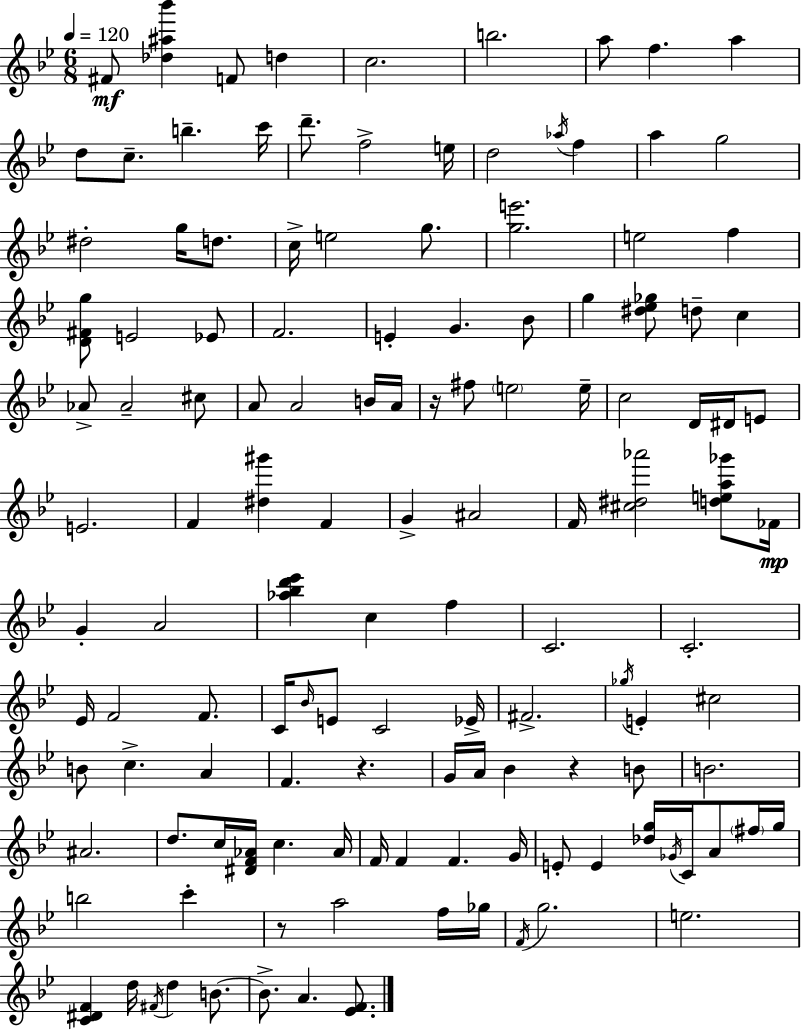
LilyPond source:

{
  \clef treble
  \numericTimeSignature
  \time 6/8
  \key g \minor
  \tempo 4 = 120
  fis'8\mf <des'' ais'' bes'''>4 f'8 d''4 | c''2. | b''2. | a''8 f''4. a''4 | \break d''8 c''8.-- b''4.-- c'''16 | d'''8.-- f''2-> e''16 | d''2 \acciaccatura { aes''16 } f''4 | a''4 g''2 | \break dis''2-. g''16 d''8. | c''16-> e''2 g''8. | <g'' e'''>2. | e''2 f''4 | \break <d' fis' g''>8 e'2 ees'8 | f'2. | e'4-. g'4. bes'8 | g''4 <dis'' ees'' ges''>8 d''8-- c''4 | \break aes'8-> aes'2-- cis''8 | a'8 a'2 b'16 a'16 | r16 fis''8 \parenthesize e''2 e''16-- | c''2 d'16 dis'16 e'8 | \break e'2. | f'4 <dis'' gis'''>4 f'4 | g'4-> ais'2 | f'16 <cis'' dis'' aes'''>2 <d'' e'' a'' ges'''>8 fes'16\mp | \break g'4-. a'2 | <aes'' bes'' d''' ees'''>4 c''4 f''4 | c'2. | c'2.-. | \break ees'16 f'2 f'8. | c'16 \grace { bes'16 } e'8 c'2 ees'16-> | fis'2.-> | \acciaccatura { ges''16 } e'4-. cis''2 | \break b'8 c''4.-> a'4 | f'4. r4. | g'16 a'16 bes'4 r4 b'8 | b'2. | \break ais'2. | d''8. c''16 <dis' f' aes'>16 c''4. aes'16 | f'16 f'4 f'4. g'16 | e'8-. e'4 <des'' g''>16 \acciaccatura { ges'16 } c'16 a'8 \parenthesize fis''16 g''16 | \break b''2 c'''4-. | r8 a''2 f''16 ges''16 | \acciaccatura { f'16 } g''2. | e''2. | \break <c' dis' f'>4 d''16 \acciaccatura { fis'16 } d''4 b'8.~ | b'8.-> a'4. <ees' f'>8. | \bar "|."
}